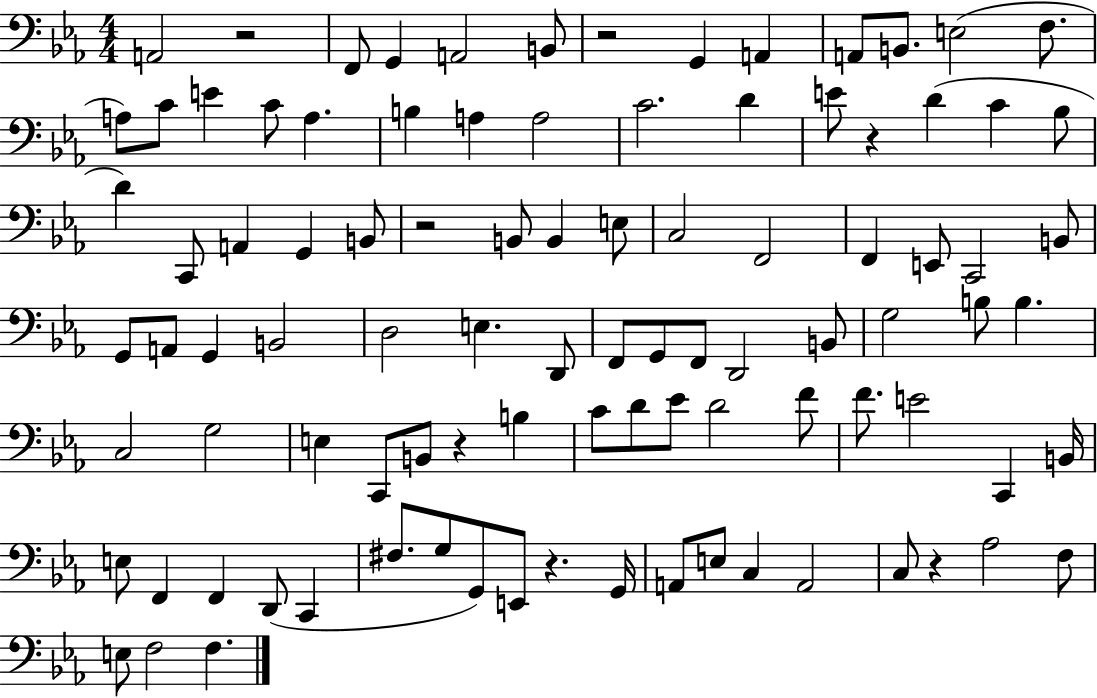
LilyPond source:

{
  \clef bass
  \numericTimeSignature
  \time 4/4
  \key ees \major
  a,2 r2 | f,8 g,4 a,2 b,8 | r2 g,4 a,4 | a,8 b,8. e2( f8. | \break a8) c'8 e'4 c'8 a4. | b4 a4 a2 | c'2. d'4 | e'8 r4 d'4( c'4 bes8 | \break d'4) c,8 a,4 g,4 b,8 | r2 b,8 b,4 e8 | c2 f,2 | f,4 e,8 c,2 b,8 | \break g,8 a,8 g,4 b,2 | d2 e4. d,8 | f,8 g,8 f,8 d,2 b,8 | g2 b8 b4. | \break c2 g2 | e4 c,8 b,8 r4 b4 | c'8 d'8 ees'8 d'2 f'8 | f'8. e'2 c,4 b,16 | \break e8 f,4 f,4 d,8( c,4 | fis8. g8 g,8) e,8 r4. g,16 | a,8 e8 c4 a,2 | c8 r4 aes2 f8 | \break e8 f2 f4. | \bar "|."
}